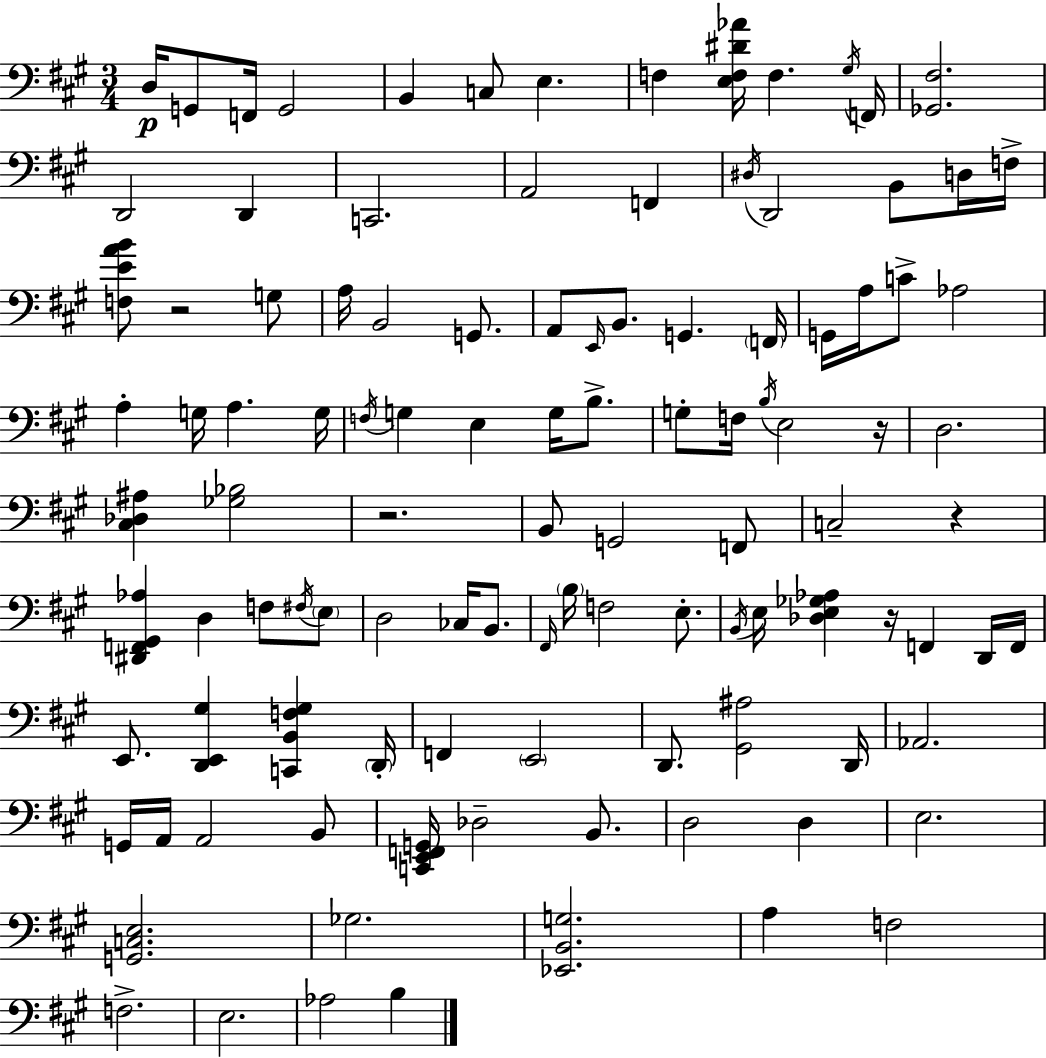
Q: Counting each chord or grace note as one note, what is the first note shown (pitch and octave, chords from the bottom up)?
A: D3